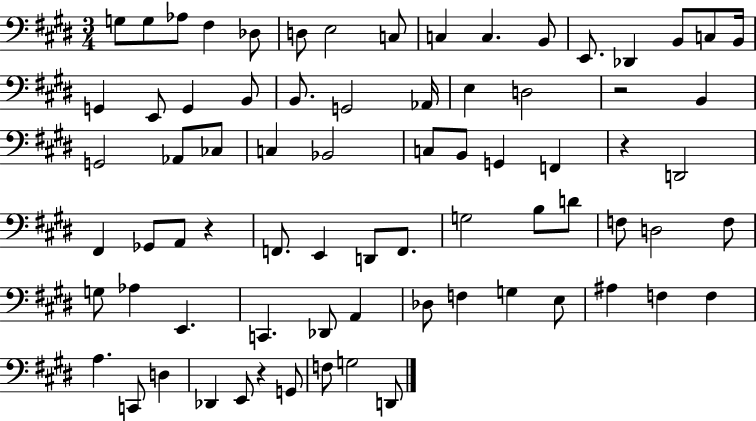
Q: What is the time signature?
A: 3/4